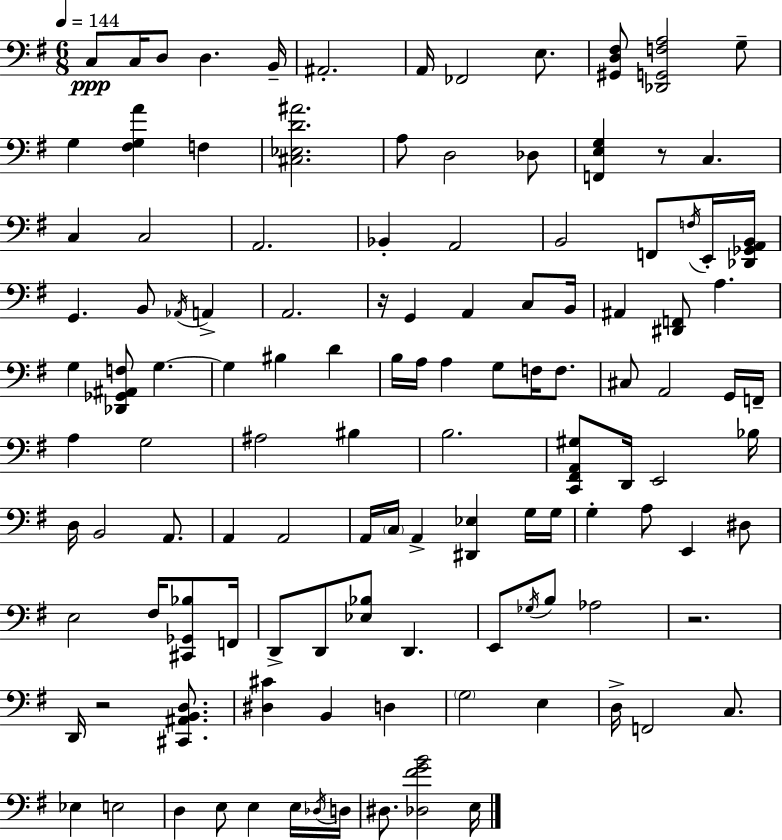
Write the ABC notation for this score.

X:1
T:
M:6/8
L:1/8
Q:1/4=144
K:Em clef=bass
!ppp!C, C,/2 D, D,3 !tenuto!B,,/2 | .^A,,6 | A,,/2 _F,,4 E,3/2 | [^G,,D,F,] [_D,,=G,,=F,A,]4 !tenuto!=G, |
G,2 [F,G,A]2 =F,2 | [^C,_E,D^A]6 | A, D,4 _D, | [=F,,E,G,]2 z C,3 |
C,2 C,4 | A,,6 | ._B,,2 A,,4 | B,,4 =F,, {/=F,/2} .E,,/2 [_D,,_G,,A,,B,,]/2 |
G,,3 B,, {/_A,,/2} !accent!=A,,2 | A,,6 | z/2 G,,2 A,,2 C, B,,/2 | ^A,,2 [^D,,=F,,] =A,3 |
G,2 [_D,,_G,,^A,,=F,] =G,3- | G,2 ^B,2 D2 | B,/2 A,/2 A,2 G, =F,/2 =F,3/2 | ^C, A,,4 G,,/2 !tenuto!=F,,/2 |
A,2 G,4 | ^A,4 ^B,2 | B,6 | [C,,F,,A,,^G,] D,,/2 E,,4 _B,/2 |
D,/2 B,,4 A,,3/2 | A,,2 A,,4 | A,,/2 C,/2 !accent!A,,2 [^D,,_E,]2 G,/2 G,/2 | .G,2 A, E,,2 ^D, |
E,4 F,/2 [^C,,_G,,_B,] =F,,/2 | !accent!D,, D,, [_E,_B,] D,,3 | E,, {/_G,/2} B, _A,4 | z6 |
D,,/2 z4 [^C,,^A,,B,,D,]3/2 | [^D,^C]2 B,,2 =D,2 | G,4 E,2 | !accent!D,/2 =F,,4 C,3/2 |
_E,2 =E,4 | D,2 E, E,2 E,/2 {/_D,/2} =D,/2 | ^D,3/2 [_D,FGB]4 E,/2 |]